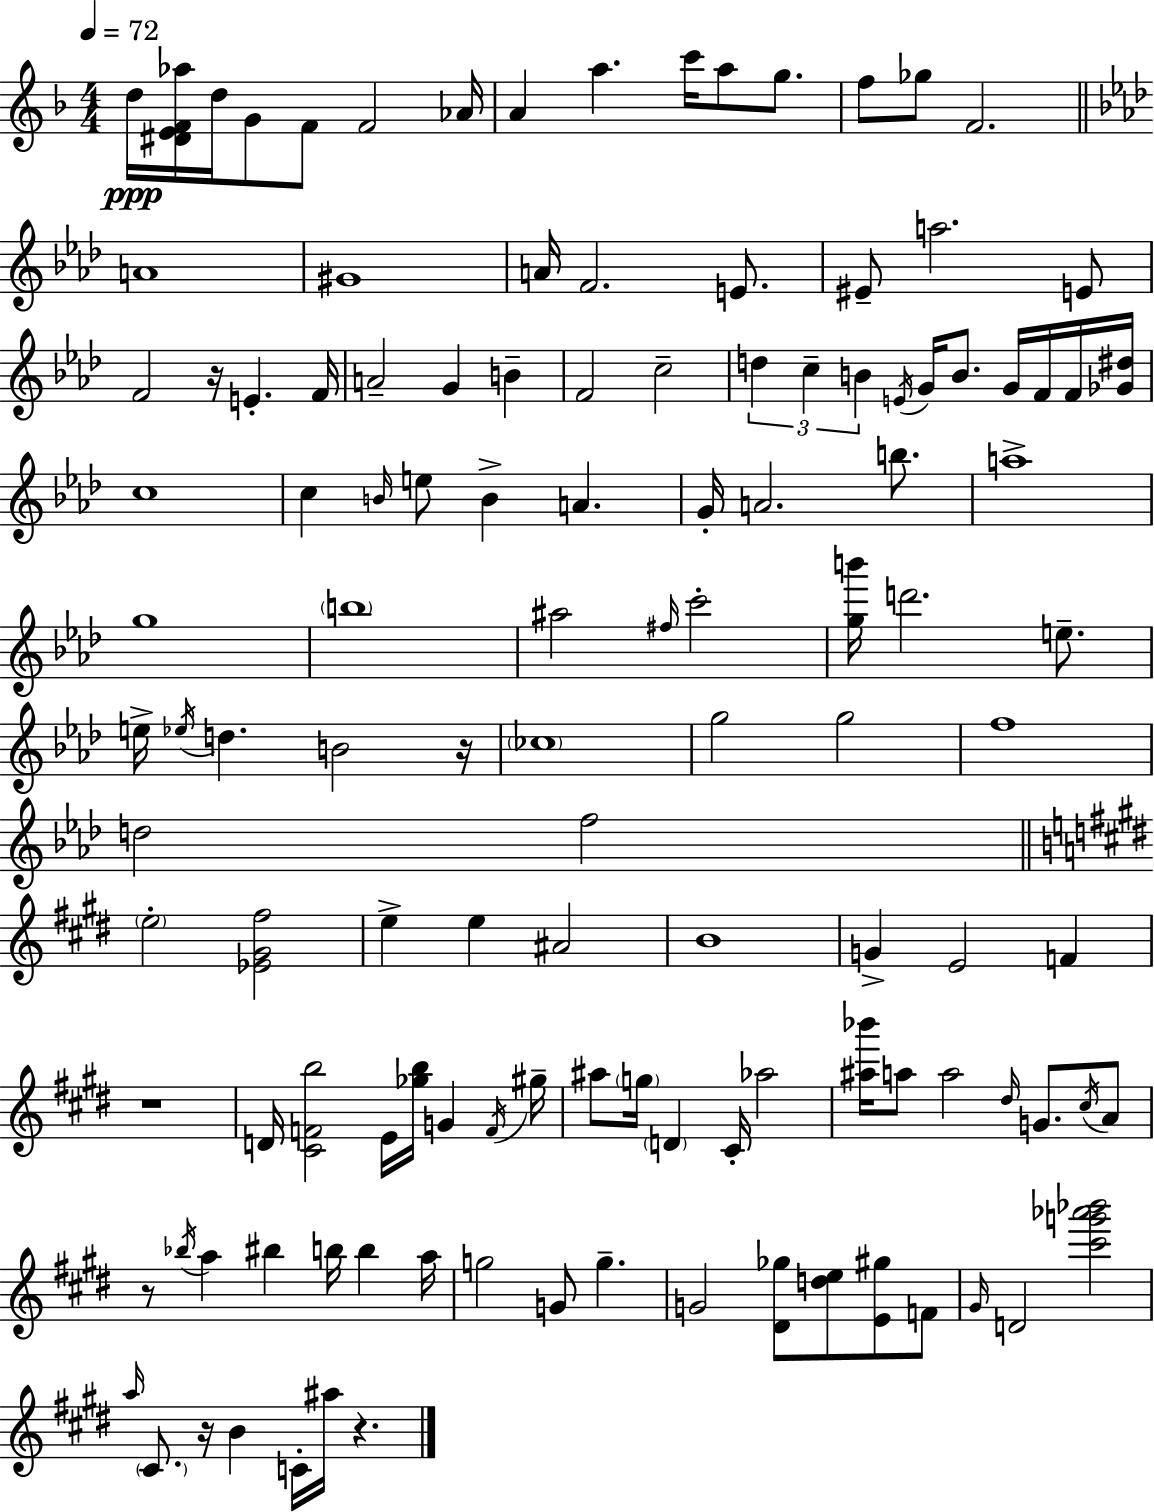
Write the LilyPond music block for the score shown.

{
  \clef treble
  \numericTimeSignature
  \time 4/4
  \key f \major
  \tempo 4 = 72
  d''16\ppp <dis' e' f' aes''>16 d''16 g'8 f'8 f'2 aes'16 | a'4 a''4. c'''16 a''8 g''8. | f''8 ges''8 f'2. | \bar "||" \break \key f \minor a'1 | gis'1 | a'16 f'2. e'8. | eis'8-- a''2. e'8 | \break f'2 r16 e'4.-. f'16 | a'2-- g'4 b'4-- | f'2 c''2-- | \tuplet 3/2 { d''4 c''4-- b'4 } \acciaccatura { e'16 } g'16 b'8. g'16 f'16 f'16 <ges' dis''>16 | \break c''1 | c''4 \grace { b'16 } e''8 b'4-> a'4. | g'16-. a'2. b''8. | a''1-> | \break g''1 | \parenthesize b''1 | ais''2 \grace { fis''16 } c'''2-. | <g'' b'''>16 d'''2. e''8.-- | \break e''16-> \acciaccatura { ees''16 } d''4. b'2 r16 | \parenthesize ces''1 | g''2 g''2 | f''1 | \break d''2 f''2 | \bar "||" \break \key e \major \parenthesize e''2-. <ees' gis' fis''>2 | e''4-> e''4 ais'2 | b'1 | g'4-> e'2 f'4 | \break r1 | d'16 <cis' f' b''>2 e'16 <ges'' b''>16 g'4 \acciaccatura { f'16 } gis''16-- | ais''8 \parenthesize g''16 \parenthesize d'4 cis'16-. aes''2 | <ais'' bes'''>16 a''8 a''2 \grace { dis''16 } g'8. \acciaccatura { cis''16 } a'8 | \break r8 \acciaccatura { bes''16 } a''4 bis''4 b''16 b''4 a''16 | g''2 g'8 g''4.-- | g'2 <dis' ges''>8 <d'' e''>8 <e' gis''>8 f'8 | \grace { gis'16 } d'2 <cis''' g''' aes''' bes'''>2 | \break \grace { a''16 } \parenthesize cis'8. r16 b'4 c'16-. ais''16 r4. | \bar "|."
}